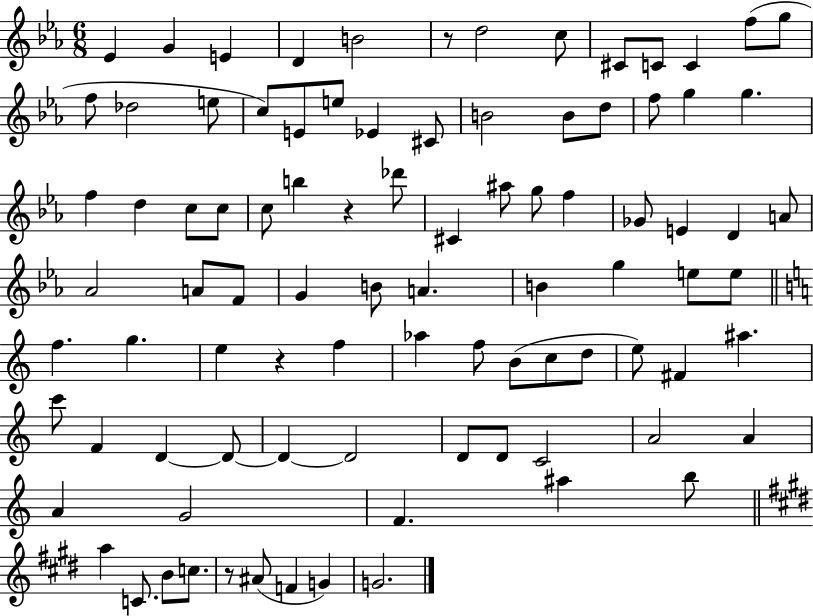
Eb4/q G4/q E4/q D4/q B4/h R/e D5/h C5/e C#4/e C4/e C4/q F5/e G5/e F5/e Db5/h E5/e C5/e E4/e E5/e Eb4/q C#4/e B4/h B4/e D5/e F5/e G5/q G5/q. F5/q D5/q C5/e C5/e C5/e B5/q R/q Db6/e C#4/q A#5/e G5/e F5/q Gb4/e E4/q D4/q A4/e Ab4/h A4/e F4/e G4/q B4/e A4/q. B4/q G5/q E5/e E5/e F5/q. G5/q. E5/q R/q F5/q Ab5/q F5/e B4/e C5/e D5/e E5/e F#4/q A#5/q. C6/e F4/q D4/q D4/e D4/q D4/h D4/e D4/e C4/h A4/h A4/q A4/q G4/h F4/q. A#5/q B5/e A5/q C4/e. B4/e C5/e. R/e A#4/e F4/q G4/q G4/h.